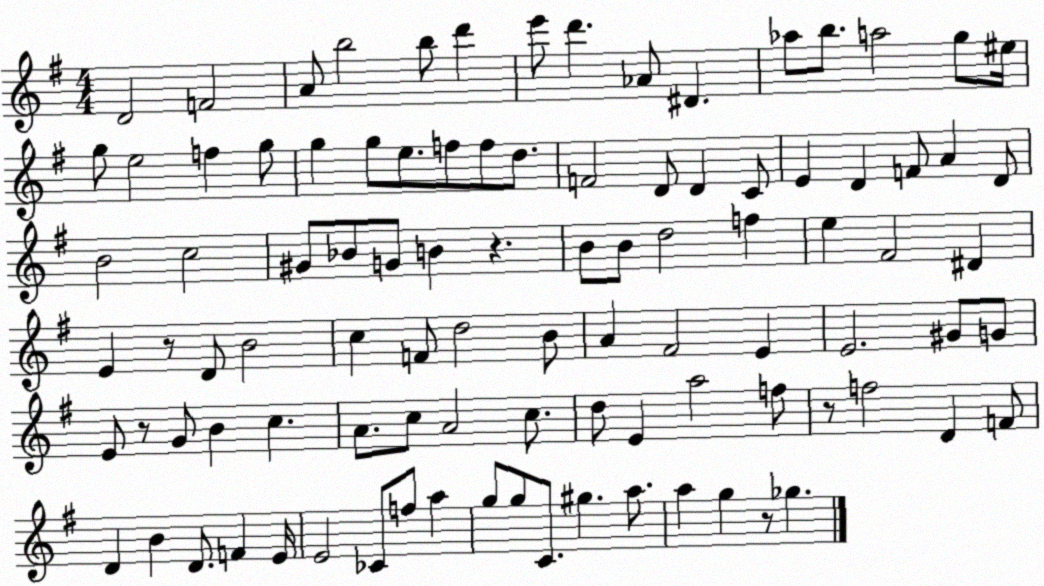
X:1
T:
M:4/4
L:1/8
K:G
D4 =F4 | A b4 b d'2 | e' d'3 _A ^D3 | _a b3/2 =a4 g ^e/2 |
g e4 =f2 g | g2 g e3/2 =f =f d3/2 | =F4 D D2 C | E2 D2 =F A2 D |
B4 c4 | ^G _B =G =B2 z3 | B B d4 =f2 | e2 F4 ^D2 |
E2 z D B4 | c2 =F d4 B | A2 F4 E2 | E6 ^G =G |
E z G B2 c3 | A3/2 c A4 c3/2 | d E2 a4 =f | z =f4 D2 =F |
D2 B2 D3/2 =F2 E/2 | E4 _C =f a2 | g g C3/2 ^g3 a3/2 | a2 g2 z _g3 |]